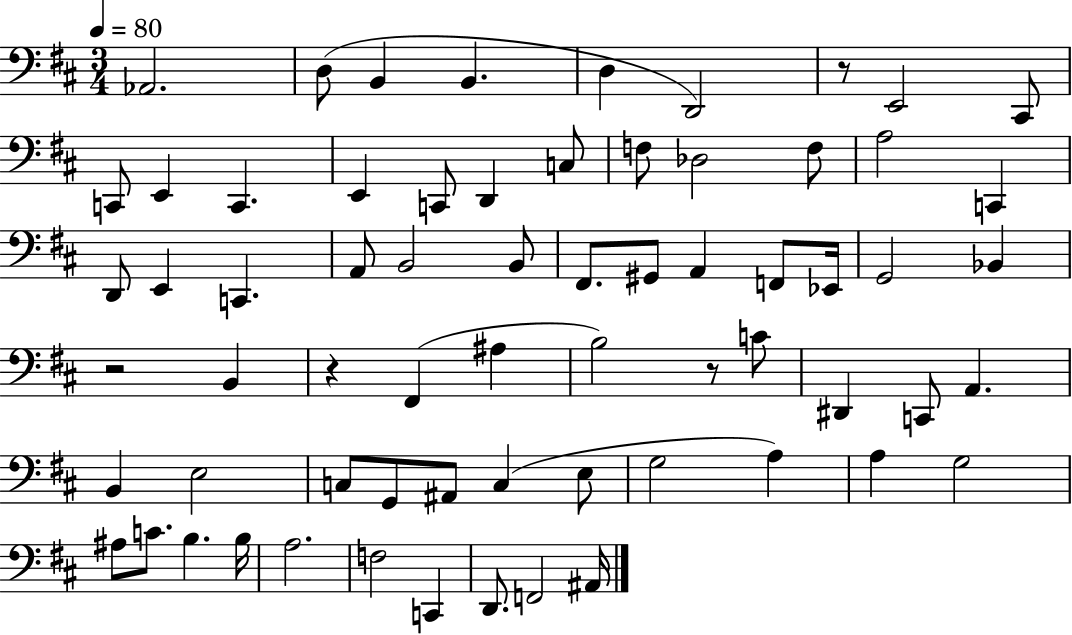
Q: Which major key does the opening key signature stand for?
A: D major